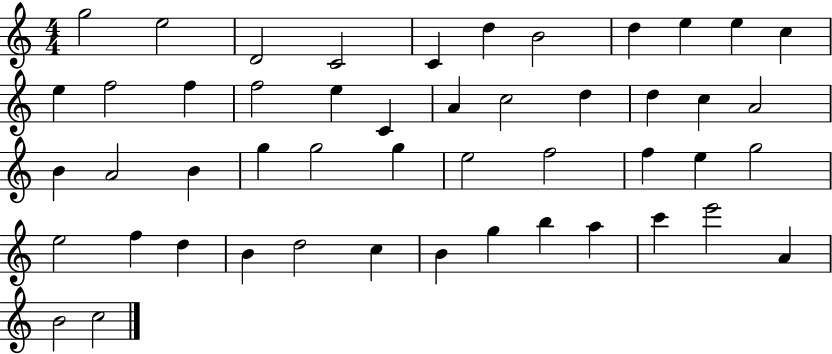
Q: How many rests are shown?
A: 0